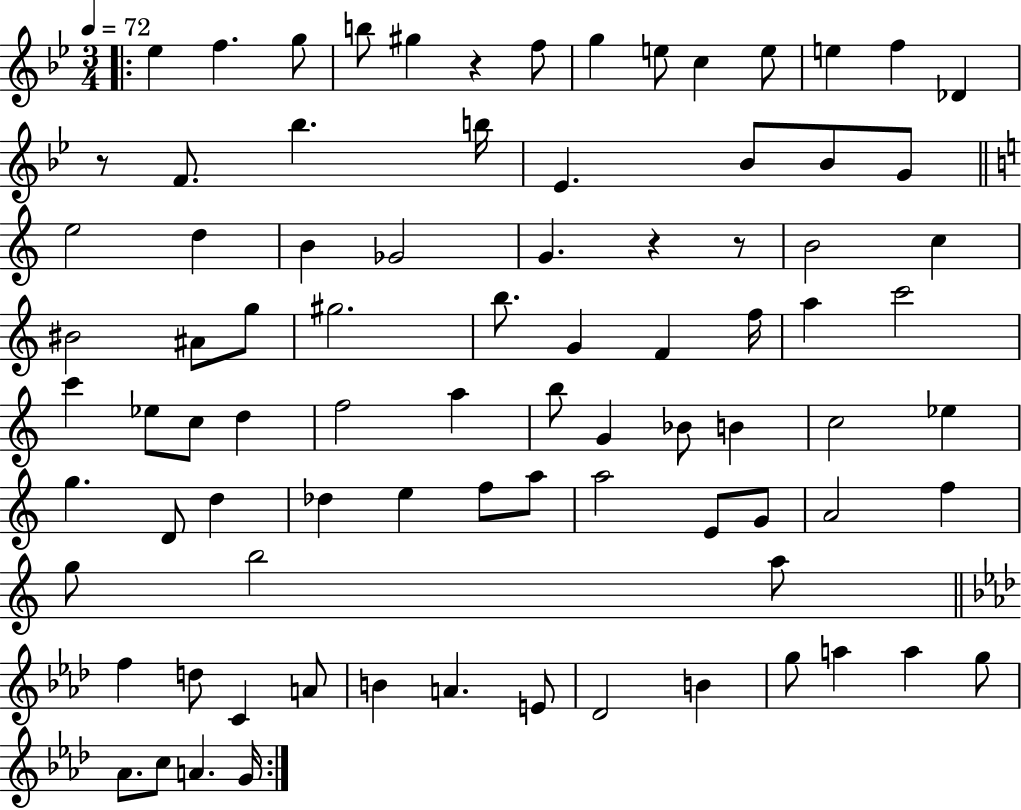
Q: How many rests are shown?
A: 4